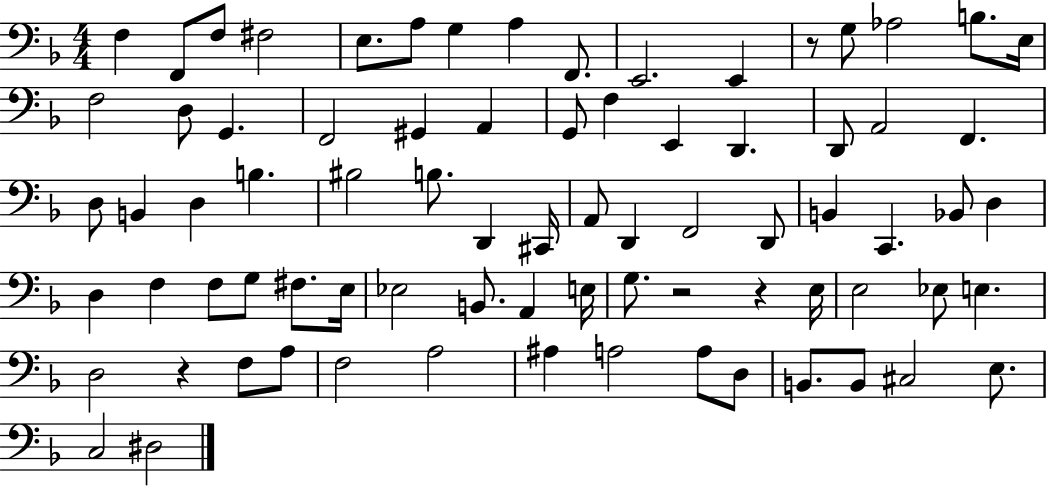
F3/q F2/e F3/e F#3/h E3/e. A3/e G3/q A3/q F2/e. E2/h. E2/q R/e G3/e Ab3/h B3/e. E3/s F3/h D3/e G2/q. F2/h G#2/q A2/q G2/e F3/q E2/q D2/q. D2/e A2/h F2/q. D3/e B2/q D3/q B3/q. B#3/h B3/e. D2/q C#2/s A2/e D2/q F2/h D2/e B2/q C2/q. Bb2/e D3/q D3/q F3/q F3/e G3/e F#3/e. E3/s Eb3/h B2/e. A2/q E3/s G3/e. R/h R/q E3/s E3/h Eb3/e E3/q. D3/h R/q F3/e A3/e F3/h A3/h A#3/q A3/h A3/e D3/e B2/e. B2/e C#3/h E3/e. C3/h D#3/h